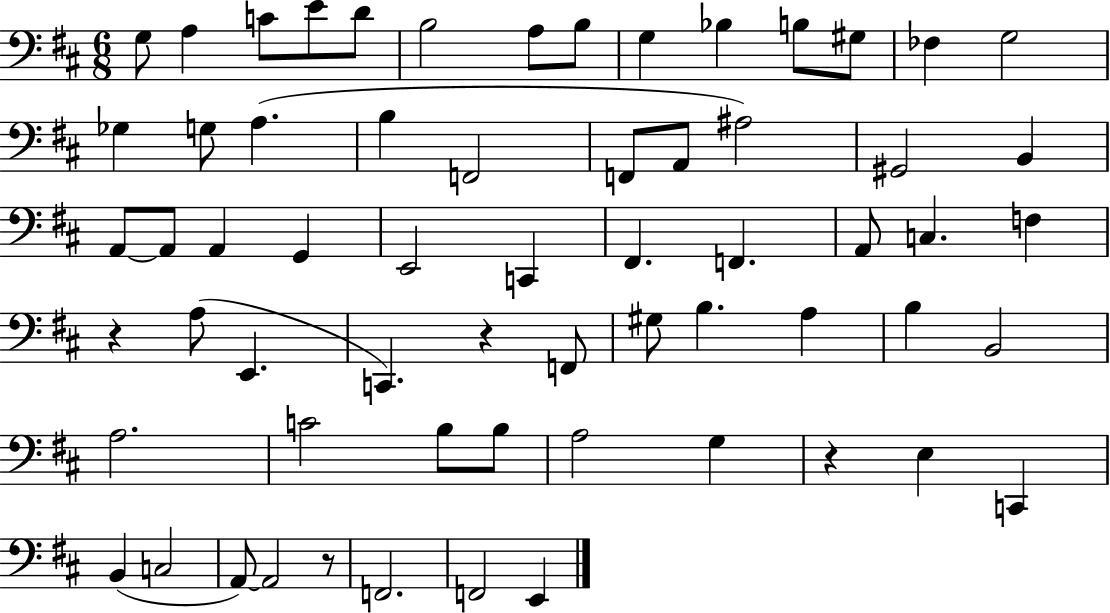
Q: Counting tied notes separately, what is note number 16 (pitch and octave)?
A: G3